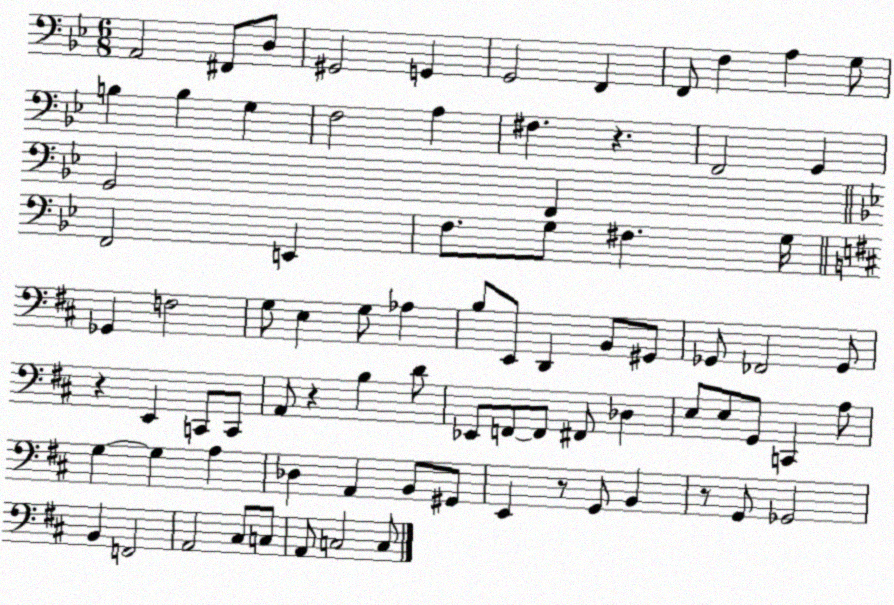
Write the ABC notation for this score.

X:1
T:
M:6/8
L:1/8
K:Bb clef=bass
A,,4 ^F,, D, | ^G,,4 =G,,2 | G,,4 F,,2 | F,, F,2 A,2 G, |
=B,2 =B,2 G,2 | F,4 A,2 | ^F,3 z3 | F,,4 G,,2 |
G,,4 F,,2 ||
K:Gm clef=bass
F,,4 =E,,2 | F,3/2 G, ^F,3 G,/2 ||
K:Bm clef=bass
_G,,2 =F,4 | G, E,2 G, _A,2 | B, E,, D,,2 B,, ^G,, | _G,, _F,,4 _G,, |
z2 E,,2 =C,, =C,, | A,, z2 B,2 D | _E,, =F,,- =F,, ^F,, _D,2 | E, E, G,, =C,,2 A, |
G,2- G,2 A,2 | _D,2 A,,2 B,, ^G,, | E,,2 z G,, B,,2 | z G,, _G,,4 |
B,,2 =F,,4 | A,,4 C, =C, | A,, =C,4 =C, |]